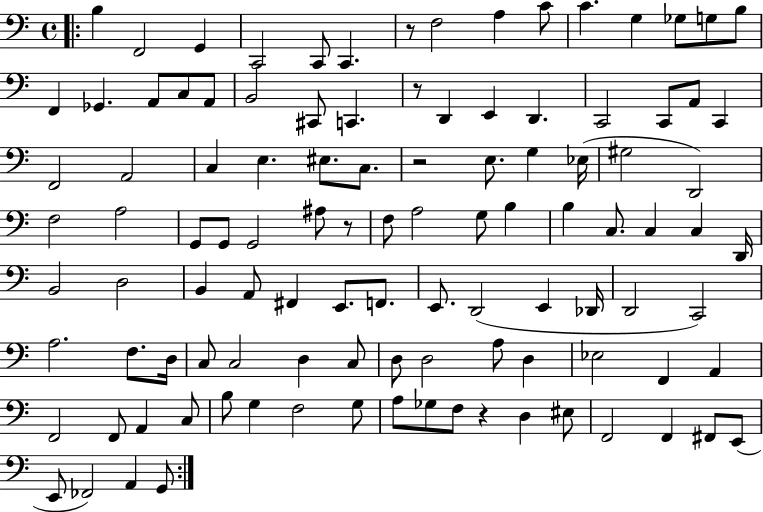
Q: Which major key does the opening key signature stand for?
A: C major